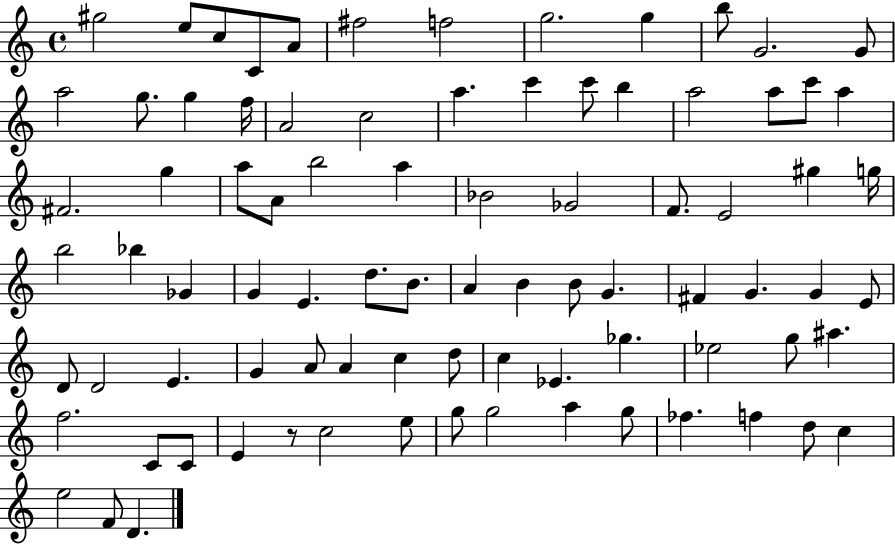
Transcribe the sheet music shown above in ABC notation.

X:1
T:
M:C
L:1/8
K:C
^g4 e c C A | ^f4 =f4 | g6 g2 | b G6 G |
a4 g3/2 g2 f/2 | A4 c4 | a3 c'2 c' b2 | a4 a c' a2 |
^F6 g2 | a A b4 a2 | _B4 _G4 | F3/2 E4 ^g2 =g/2 |
b4 _b2 _G2 | G2 E3 d3/2 B3/2 | A2 B2 B G3 | ^F2 G3 G2 E |
D D4 E3 | G2 A A2 c2 d | c2 _E3 _g3 | _e4 g ^a3 |
f6 C C | E2 z c4 e | g g4 a2 g | _f3 =f2 d c2 |
e4 F D3 |]